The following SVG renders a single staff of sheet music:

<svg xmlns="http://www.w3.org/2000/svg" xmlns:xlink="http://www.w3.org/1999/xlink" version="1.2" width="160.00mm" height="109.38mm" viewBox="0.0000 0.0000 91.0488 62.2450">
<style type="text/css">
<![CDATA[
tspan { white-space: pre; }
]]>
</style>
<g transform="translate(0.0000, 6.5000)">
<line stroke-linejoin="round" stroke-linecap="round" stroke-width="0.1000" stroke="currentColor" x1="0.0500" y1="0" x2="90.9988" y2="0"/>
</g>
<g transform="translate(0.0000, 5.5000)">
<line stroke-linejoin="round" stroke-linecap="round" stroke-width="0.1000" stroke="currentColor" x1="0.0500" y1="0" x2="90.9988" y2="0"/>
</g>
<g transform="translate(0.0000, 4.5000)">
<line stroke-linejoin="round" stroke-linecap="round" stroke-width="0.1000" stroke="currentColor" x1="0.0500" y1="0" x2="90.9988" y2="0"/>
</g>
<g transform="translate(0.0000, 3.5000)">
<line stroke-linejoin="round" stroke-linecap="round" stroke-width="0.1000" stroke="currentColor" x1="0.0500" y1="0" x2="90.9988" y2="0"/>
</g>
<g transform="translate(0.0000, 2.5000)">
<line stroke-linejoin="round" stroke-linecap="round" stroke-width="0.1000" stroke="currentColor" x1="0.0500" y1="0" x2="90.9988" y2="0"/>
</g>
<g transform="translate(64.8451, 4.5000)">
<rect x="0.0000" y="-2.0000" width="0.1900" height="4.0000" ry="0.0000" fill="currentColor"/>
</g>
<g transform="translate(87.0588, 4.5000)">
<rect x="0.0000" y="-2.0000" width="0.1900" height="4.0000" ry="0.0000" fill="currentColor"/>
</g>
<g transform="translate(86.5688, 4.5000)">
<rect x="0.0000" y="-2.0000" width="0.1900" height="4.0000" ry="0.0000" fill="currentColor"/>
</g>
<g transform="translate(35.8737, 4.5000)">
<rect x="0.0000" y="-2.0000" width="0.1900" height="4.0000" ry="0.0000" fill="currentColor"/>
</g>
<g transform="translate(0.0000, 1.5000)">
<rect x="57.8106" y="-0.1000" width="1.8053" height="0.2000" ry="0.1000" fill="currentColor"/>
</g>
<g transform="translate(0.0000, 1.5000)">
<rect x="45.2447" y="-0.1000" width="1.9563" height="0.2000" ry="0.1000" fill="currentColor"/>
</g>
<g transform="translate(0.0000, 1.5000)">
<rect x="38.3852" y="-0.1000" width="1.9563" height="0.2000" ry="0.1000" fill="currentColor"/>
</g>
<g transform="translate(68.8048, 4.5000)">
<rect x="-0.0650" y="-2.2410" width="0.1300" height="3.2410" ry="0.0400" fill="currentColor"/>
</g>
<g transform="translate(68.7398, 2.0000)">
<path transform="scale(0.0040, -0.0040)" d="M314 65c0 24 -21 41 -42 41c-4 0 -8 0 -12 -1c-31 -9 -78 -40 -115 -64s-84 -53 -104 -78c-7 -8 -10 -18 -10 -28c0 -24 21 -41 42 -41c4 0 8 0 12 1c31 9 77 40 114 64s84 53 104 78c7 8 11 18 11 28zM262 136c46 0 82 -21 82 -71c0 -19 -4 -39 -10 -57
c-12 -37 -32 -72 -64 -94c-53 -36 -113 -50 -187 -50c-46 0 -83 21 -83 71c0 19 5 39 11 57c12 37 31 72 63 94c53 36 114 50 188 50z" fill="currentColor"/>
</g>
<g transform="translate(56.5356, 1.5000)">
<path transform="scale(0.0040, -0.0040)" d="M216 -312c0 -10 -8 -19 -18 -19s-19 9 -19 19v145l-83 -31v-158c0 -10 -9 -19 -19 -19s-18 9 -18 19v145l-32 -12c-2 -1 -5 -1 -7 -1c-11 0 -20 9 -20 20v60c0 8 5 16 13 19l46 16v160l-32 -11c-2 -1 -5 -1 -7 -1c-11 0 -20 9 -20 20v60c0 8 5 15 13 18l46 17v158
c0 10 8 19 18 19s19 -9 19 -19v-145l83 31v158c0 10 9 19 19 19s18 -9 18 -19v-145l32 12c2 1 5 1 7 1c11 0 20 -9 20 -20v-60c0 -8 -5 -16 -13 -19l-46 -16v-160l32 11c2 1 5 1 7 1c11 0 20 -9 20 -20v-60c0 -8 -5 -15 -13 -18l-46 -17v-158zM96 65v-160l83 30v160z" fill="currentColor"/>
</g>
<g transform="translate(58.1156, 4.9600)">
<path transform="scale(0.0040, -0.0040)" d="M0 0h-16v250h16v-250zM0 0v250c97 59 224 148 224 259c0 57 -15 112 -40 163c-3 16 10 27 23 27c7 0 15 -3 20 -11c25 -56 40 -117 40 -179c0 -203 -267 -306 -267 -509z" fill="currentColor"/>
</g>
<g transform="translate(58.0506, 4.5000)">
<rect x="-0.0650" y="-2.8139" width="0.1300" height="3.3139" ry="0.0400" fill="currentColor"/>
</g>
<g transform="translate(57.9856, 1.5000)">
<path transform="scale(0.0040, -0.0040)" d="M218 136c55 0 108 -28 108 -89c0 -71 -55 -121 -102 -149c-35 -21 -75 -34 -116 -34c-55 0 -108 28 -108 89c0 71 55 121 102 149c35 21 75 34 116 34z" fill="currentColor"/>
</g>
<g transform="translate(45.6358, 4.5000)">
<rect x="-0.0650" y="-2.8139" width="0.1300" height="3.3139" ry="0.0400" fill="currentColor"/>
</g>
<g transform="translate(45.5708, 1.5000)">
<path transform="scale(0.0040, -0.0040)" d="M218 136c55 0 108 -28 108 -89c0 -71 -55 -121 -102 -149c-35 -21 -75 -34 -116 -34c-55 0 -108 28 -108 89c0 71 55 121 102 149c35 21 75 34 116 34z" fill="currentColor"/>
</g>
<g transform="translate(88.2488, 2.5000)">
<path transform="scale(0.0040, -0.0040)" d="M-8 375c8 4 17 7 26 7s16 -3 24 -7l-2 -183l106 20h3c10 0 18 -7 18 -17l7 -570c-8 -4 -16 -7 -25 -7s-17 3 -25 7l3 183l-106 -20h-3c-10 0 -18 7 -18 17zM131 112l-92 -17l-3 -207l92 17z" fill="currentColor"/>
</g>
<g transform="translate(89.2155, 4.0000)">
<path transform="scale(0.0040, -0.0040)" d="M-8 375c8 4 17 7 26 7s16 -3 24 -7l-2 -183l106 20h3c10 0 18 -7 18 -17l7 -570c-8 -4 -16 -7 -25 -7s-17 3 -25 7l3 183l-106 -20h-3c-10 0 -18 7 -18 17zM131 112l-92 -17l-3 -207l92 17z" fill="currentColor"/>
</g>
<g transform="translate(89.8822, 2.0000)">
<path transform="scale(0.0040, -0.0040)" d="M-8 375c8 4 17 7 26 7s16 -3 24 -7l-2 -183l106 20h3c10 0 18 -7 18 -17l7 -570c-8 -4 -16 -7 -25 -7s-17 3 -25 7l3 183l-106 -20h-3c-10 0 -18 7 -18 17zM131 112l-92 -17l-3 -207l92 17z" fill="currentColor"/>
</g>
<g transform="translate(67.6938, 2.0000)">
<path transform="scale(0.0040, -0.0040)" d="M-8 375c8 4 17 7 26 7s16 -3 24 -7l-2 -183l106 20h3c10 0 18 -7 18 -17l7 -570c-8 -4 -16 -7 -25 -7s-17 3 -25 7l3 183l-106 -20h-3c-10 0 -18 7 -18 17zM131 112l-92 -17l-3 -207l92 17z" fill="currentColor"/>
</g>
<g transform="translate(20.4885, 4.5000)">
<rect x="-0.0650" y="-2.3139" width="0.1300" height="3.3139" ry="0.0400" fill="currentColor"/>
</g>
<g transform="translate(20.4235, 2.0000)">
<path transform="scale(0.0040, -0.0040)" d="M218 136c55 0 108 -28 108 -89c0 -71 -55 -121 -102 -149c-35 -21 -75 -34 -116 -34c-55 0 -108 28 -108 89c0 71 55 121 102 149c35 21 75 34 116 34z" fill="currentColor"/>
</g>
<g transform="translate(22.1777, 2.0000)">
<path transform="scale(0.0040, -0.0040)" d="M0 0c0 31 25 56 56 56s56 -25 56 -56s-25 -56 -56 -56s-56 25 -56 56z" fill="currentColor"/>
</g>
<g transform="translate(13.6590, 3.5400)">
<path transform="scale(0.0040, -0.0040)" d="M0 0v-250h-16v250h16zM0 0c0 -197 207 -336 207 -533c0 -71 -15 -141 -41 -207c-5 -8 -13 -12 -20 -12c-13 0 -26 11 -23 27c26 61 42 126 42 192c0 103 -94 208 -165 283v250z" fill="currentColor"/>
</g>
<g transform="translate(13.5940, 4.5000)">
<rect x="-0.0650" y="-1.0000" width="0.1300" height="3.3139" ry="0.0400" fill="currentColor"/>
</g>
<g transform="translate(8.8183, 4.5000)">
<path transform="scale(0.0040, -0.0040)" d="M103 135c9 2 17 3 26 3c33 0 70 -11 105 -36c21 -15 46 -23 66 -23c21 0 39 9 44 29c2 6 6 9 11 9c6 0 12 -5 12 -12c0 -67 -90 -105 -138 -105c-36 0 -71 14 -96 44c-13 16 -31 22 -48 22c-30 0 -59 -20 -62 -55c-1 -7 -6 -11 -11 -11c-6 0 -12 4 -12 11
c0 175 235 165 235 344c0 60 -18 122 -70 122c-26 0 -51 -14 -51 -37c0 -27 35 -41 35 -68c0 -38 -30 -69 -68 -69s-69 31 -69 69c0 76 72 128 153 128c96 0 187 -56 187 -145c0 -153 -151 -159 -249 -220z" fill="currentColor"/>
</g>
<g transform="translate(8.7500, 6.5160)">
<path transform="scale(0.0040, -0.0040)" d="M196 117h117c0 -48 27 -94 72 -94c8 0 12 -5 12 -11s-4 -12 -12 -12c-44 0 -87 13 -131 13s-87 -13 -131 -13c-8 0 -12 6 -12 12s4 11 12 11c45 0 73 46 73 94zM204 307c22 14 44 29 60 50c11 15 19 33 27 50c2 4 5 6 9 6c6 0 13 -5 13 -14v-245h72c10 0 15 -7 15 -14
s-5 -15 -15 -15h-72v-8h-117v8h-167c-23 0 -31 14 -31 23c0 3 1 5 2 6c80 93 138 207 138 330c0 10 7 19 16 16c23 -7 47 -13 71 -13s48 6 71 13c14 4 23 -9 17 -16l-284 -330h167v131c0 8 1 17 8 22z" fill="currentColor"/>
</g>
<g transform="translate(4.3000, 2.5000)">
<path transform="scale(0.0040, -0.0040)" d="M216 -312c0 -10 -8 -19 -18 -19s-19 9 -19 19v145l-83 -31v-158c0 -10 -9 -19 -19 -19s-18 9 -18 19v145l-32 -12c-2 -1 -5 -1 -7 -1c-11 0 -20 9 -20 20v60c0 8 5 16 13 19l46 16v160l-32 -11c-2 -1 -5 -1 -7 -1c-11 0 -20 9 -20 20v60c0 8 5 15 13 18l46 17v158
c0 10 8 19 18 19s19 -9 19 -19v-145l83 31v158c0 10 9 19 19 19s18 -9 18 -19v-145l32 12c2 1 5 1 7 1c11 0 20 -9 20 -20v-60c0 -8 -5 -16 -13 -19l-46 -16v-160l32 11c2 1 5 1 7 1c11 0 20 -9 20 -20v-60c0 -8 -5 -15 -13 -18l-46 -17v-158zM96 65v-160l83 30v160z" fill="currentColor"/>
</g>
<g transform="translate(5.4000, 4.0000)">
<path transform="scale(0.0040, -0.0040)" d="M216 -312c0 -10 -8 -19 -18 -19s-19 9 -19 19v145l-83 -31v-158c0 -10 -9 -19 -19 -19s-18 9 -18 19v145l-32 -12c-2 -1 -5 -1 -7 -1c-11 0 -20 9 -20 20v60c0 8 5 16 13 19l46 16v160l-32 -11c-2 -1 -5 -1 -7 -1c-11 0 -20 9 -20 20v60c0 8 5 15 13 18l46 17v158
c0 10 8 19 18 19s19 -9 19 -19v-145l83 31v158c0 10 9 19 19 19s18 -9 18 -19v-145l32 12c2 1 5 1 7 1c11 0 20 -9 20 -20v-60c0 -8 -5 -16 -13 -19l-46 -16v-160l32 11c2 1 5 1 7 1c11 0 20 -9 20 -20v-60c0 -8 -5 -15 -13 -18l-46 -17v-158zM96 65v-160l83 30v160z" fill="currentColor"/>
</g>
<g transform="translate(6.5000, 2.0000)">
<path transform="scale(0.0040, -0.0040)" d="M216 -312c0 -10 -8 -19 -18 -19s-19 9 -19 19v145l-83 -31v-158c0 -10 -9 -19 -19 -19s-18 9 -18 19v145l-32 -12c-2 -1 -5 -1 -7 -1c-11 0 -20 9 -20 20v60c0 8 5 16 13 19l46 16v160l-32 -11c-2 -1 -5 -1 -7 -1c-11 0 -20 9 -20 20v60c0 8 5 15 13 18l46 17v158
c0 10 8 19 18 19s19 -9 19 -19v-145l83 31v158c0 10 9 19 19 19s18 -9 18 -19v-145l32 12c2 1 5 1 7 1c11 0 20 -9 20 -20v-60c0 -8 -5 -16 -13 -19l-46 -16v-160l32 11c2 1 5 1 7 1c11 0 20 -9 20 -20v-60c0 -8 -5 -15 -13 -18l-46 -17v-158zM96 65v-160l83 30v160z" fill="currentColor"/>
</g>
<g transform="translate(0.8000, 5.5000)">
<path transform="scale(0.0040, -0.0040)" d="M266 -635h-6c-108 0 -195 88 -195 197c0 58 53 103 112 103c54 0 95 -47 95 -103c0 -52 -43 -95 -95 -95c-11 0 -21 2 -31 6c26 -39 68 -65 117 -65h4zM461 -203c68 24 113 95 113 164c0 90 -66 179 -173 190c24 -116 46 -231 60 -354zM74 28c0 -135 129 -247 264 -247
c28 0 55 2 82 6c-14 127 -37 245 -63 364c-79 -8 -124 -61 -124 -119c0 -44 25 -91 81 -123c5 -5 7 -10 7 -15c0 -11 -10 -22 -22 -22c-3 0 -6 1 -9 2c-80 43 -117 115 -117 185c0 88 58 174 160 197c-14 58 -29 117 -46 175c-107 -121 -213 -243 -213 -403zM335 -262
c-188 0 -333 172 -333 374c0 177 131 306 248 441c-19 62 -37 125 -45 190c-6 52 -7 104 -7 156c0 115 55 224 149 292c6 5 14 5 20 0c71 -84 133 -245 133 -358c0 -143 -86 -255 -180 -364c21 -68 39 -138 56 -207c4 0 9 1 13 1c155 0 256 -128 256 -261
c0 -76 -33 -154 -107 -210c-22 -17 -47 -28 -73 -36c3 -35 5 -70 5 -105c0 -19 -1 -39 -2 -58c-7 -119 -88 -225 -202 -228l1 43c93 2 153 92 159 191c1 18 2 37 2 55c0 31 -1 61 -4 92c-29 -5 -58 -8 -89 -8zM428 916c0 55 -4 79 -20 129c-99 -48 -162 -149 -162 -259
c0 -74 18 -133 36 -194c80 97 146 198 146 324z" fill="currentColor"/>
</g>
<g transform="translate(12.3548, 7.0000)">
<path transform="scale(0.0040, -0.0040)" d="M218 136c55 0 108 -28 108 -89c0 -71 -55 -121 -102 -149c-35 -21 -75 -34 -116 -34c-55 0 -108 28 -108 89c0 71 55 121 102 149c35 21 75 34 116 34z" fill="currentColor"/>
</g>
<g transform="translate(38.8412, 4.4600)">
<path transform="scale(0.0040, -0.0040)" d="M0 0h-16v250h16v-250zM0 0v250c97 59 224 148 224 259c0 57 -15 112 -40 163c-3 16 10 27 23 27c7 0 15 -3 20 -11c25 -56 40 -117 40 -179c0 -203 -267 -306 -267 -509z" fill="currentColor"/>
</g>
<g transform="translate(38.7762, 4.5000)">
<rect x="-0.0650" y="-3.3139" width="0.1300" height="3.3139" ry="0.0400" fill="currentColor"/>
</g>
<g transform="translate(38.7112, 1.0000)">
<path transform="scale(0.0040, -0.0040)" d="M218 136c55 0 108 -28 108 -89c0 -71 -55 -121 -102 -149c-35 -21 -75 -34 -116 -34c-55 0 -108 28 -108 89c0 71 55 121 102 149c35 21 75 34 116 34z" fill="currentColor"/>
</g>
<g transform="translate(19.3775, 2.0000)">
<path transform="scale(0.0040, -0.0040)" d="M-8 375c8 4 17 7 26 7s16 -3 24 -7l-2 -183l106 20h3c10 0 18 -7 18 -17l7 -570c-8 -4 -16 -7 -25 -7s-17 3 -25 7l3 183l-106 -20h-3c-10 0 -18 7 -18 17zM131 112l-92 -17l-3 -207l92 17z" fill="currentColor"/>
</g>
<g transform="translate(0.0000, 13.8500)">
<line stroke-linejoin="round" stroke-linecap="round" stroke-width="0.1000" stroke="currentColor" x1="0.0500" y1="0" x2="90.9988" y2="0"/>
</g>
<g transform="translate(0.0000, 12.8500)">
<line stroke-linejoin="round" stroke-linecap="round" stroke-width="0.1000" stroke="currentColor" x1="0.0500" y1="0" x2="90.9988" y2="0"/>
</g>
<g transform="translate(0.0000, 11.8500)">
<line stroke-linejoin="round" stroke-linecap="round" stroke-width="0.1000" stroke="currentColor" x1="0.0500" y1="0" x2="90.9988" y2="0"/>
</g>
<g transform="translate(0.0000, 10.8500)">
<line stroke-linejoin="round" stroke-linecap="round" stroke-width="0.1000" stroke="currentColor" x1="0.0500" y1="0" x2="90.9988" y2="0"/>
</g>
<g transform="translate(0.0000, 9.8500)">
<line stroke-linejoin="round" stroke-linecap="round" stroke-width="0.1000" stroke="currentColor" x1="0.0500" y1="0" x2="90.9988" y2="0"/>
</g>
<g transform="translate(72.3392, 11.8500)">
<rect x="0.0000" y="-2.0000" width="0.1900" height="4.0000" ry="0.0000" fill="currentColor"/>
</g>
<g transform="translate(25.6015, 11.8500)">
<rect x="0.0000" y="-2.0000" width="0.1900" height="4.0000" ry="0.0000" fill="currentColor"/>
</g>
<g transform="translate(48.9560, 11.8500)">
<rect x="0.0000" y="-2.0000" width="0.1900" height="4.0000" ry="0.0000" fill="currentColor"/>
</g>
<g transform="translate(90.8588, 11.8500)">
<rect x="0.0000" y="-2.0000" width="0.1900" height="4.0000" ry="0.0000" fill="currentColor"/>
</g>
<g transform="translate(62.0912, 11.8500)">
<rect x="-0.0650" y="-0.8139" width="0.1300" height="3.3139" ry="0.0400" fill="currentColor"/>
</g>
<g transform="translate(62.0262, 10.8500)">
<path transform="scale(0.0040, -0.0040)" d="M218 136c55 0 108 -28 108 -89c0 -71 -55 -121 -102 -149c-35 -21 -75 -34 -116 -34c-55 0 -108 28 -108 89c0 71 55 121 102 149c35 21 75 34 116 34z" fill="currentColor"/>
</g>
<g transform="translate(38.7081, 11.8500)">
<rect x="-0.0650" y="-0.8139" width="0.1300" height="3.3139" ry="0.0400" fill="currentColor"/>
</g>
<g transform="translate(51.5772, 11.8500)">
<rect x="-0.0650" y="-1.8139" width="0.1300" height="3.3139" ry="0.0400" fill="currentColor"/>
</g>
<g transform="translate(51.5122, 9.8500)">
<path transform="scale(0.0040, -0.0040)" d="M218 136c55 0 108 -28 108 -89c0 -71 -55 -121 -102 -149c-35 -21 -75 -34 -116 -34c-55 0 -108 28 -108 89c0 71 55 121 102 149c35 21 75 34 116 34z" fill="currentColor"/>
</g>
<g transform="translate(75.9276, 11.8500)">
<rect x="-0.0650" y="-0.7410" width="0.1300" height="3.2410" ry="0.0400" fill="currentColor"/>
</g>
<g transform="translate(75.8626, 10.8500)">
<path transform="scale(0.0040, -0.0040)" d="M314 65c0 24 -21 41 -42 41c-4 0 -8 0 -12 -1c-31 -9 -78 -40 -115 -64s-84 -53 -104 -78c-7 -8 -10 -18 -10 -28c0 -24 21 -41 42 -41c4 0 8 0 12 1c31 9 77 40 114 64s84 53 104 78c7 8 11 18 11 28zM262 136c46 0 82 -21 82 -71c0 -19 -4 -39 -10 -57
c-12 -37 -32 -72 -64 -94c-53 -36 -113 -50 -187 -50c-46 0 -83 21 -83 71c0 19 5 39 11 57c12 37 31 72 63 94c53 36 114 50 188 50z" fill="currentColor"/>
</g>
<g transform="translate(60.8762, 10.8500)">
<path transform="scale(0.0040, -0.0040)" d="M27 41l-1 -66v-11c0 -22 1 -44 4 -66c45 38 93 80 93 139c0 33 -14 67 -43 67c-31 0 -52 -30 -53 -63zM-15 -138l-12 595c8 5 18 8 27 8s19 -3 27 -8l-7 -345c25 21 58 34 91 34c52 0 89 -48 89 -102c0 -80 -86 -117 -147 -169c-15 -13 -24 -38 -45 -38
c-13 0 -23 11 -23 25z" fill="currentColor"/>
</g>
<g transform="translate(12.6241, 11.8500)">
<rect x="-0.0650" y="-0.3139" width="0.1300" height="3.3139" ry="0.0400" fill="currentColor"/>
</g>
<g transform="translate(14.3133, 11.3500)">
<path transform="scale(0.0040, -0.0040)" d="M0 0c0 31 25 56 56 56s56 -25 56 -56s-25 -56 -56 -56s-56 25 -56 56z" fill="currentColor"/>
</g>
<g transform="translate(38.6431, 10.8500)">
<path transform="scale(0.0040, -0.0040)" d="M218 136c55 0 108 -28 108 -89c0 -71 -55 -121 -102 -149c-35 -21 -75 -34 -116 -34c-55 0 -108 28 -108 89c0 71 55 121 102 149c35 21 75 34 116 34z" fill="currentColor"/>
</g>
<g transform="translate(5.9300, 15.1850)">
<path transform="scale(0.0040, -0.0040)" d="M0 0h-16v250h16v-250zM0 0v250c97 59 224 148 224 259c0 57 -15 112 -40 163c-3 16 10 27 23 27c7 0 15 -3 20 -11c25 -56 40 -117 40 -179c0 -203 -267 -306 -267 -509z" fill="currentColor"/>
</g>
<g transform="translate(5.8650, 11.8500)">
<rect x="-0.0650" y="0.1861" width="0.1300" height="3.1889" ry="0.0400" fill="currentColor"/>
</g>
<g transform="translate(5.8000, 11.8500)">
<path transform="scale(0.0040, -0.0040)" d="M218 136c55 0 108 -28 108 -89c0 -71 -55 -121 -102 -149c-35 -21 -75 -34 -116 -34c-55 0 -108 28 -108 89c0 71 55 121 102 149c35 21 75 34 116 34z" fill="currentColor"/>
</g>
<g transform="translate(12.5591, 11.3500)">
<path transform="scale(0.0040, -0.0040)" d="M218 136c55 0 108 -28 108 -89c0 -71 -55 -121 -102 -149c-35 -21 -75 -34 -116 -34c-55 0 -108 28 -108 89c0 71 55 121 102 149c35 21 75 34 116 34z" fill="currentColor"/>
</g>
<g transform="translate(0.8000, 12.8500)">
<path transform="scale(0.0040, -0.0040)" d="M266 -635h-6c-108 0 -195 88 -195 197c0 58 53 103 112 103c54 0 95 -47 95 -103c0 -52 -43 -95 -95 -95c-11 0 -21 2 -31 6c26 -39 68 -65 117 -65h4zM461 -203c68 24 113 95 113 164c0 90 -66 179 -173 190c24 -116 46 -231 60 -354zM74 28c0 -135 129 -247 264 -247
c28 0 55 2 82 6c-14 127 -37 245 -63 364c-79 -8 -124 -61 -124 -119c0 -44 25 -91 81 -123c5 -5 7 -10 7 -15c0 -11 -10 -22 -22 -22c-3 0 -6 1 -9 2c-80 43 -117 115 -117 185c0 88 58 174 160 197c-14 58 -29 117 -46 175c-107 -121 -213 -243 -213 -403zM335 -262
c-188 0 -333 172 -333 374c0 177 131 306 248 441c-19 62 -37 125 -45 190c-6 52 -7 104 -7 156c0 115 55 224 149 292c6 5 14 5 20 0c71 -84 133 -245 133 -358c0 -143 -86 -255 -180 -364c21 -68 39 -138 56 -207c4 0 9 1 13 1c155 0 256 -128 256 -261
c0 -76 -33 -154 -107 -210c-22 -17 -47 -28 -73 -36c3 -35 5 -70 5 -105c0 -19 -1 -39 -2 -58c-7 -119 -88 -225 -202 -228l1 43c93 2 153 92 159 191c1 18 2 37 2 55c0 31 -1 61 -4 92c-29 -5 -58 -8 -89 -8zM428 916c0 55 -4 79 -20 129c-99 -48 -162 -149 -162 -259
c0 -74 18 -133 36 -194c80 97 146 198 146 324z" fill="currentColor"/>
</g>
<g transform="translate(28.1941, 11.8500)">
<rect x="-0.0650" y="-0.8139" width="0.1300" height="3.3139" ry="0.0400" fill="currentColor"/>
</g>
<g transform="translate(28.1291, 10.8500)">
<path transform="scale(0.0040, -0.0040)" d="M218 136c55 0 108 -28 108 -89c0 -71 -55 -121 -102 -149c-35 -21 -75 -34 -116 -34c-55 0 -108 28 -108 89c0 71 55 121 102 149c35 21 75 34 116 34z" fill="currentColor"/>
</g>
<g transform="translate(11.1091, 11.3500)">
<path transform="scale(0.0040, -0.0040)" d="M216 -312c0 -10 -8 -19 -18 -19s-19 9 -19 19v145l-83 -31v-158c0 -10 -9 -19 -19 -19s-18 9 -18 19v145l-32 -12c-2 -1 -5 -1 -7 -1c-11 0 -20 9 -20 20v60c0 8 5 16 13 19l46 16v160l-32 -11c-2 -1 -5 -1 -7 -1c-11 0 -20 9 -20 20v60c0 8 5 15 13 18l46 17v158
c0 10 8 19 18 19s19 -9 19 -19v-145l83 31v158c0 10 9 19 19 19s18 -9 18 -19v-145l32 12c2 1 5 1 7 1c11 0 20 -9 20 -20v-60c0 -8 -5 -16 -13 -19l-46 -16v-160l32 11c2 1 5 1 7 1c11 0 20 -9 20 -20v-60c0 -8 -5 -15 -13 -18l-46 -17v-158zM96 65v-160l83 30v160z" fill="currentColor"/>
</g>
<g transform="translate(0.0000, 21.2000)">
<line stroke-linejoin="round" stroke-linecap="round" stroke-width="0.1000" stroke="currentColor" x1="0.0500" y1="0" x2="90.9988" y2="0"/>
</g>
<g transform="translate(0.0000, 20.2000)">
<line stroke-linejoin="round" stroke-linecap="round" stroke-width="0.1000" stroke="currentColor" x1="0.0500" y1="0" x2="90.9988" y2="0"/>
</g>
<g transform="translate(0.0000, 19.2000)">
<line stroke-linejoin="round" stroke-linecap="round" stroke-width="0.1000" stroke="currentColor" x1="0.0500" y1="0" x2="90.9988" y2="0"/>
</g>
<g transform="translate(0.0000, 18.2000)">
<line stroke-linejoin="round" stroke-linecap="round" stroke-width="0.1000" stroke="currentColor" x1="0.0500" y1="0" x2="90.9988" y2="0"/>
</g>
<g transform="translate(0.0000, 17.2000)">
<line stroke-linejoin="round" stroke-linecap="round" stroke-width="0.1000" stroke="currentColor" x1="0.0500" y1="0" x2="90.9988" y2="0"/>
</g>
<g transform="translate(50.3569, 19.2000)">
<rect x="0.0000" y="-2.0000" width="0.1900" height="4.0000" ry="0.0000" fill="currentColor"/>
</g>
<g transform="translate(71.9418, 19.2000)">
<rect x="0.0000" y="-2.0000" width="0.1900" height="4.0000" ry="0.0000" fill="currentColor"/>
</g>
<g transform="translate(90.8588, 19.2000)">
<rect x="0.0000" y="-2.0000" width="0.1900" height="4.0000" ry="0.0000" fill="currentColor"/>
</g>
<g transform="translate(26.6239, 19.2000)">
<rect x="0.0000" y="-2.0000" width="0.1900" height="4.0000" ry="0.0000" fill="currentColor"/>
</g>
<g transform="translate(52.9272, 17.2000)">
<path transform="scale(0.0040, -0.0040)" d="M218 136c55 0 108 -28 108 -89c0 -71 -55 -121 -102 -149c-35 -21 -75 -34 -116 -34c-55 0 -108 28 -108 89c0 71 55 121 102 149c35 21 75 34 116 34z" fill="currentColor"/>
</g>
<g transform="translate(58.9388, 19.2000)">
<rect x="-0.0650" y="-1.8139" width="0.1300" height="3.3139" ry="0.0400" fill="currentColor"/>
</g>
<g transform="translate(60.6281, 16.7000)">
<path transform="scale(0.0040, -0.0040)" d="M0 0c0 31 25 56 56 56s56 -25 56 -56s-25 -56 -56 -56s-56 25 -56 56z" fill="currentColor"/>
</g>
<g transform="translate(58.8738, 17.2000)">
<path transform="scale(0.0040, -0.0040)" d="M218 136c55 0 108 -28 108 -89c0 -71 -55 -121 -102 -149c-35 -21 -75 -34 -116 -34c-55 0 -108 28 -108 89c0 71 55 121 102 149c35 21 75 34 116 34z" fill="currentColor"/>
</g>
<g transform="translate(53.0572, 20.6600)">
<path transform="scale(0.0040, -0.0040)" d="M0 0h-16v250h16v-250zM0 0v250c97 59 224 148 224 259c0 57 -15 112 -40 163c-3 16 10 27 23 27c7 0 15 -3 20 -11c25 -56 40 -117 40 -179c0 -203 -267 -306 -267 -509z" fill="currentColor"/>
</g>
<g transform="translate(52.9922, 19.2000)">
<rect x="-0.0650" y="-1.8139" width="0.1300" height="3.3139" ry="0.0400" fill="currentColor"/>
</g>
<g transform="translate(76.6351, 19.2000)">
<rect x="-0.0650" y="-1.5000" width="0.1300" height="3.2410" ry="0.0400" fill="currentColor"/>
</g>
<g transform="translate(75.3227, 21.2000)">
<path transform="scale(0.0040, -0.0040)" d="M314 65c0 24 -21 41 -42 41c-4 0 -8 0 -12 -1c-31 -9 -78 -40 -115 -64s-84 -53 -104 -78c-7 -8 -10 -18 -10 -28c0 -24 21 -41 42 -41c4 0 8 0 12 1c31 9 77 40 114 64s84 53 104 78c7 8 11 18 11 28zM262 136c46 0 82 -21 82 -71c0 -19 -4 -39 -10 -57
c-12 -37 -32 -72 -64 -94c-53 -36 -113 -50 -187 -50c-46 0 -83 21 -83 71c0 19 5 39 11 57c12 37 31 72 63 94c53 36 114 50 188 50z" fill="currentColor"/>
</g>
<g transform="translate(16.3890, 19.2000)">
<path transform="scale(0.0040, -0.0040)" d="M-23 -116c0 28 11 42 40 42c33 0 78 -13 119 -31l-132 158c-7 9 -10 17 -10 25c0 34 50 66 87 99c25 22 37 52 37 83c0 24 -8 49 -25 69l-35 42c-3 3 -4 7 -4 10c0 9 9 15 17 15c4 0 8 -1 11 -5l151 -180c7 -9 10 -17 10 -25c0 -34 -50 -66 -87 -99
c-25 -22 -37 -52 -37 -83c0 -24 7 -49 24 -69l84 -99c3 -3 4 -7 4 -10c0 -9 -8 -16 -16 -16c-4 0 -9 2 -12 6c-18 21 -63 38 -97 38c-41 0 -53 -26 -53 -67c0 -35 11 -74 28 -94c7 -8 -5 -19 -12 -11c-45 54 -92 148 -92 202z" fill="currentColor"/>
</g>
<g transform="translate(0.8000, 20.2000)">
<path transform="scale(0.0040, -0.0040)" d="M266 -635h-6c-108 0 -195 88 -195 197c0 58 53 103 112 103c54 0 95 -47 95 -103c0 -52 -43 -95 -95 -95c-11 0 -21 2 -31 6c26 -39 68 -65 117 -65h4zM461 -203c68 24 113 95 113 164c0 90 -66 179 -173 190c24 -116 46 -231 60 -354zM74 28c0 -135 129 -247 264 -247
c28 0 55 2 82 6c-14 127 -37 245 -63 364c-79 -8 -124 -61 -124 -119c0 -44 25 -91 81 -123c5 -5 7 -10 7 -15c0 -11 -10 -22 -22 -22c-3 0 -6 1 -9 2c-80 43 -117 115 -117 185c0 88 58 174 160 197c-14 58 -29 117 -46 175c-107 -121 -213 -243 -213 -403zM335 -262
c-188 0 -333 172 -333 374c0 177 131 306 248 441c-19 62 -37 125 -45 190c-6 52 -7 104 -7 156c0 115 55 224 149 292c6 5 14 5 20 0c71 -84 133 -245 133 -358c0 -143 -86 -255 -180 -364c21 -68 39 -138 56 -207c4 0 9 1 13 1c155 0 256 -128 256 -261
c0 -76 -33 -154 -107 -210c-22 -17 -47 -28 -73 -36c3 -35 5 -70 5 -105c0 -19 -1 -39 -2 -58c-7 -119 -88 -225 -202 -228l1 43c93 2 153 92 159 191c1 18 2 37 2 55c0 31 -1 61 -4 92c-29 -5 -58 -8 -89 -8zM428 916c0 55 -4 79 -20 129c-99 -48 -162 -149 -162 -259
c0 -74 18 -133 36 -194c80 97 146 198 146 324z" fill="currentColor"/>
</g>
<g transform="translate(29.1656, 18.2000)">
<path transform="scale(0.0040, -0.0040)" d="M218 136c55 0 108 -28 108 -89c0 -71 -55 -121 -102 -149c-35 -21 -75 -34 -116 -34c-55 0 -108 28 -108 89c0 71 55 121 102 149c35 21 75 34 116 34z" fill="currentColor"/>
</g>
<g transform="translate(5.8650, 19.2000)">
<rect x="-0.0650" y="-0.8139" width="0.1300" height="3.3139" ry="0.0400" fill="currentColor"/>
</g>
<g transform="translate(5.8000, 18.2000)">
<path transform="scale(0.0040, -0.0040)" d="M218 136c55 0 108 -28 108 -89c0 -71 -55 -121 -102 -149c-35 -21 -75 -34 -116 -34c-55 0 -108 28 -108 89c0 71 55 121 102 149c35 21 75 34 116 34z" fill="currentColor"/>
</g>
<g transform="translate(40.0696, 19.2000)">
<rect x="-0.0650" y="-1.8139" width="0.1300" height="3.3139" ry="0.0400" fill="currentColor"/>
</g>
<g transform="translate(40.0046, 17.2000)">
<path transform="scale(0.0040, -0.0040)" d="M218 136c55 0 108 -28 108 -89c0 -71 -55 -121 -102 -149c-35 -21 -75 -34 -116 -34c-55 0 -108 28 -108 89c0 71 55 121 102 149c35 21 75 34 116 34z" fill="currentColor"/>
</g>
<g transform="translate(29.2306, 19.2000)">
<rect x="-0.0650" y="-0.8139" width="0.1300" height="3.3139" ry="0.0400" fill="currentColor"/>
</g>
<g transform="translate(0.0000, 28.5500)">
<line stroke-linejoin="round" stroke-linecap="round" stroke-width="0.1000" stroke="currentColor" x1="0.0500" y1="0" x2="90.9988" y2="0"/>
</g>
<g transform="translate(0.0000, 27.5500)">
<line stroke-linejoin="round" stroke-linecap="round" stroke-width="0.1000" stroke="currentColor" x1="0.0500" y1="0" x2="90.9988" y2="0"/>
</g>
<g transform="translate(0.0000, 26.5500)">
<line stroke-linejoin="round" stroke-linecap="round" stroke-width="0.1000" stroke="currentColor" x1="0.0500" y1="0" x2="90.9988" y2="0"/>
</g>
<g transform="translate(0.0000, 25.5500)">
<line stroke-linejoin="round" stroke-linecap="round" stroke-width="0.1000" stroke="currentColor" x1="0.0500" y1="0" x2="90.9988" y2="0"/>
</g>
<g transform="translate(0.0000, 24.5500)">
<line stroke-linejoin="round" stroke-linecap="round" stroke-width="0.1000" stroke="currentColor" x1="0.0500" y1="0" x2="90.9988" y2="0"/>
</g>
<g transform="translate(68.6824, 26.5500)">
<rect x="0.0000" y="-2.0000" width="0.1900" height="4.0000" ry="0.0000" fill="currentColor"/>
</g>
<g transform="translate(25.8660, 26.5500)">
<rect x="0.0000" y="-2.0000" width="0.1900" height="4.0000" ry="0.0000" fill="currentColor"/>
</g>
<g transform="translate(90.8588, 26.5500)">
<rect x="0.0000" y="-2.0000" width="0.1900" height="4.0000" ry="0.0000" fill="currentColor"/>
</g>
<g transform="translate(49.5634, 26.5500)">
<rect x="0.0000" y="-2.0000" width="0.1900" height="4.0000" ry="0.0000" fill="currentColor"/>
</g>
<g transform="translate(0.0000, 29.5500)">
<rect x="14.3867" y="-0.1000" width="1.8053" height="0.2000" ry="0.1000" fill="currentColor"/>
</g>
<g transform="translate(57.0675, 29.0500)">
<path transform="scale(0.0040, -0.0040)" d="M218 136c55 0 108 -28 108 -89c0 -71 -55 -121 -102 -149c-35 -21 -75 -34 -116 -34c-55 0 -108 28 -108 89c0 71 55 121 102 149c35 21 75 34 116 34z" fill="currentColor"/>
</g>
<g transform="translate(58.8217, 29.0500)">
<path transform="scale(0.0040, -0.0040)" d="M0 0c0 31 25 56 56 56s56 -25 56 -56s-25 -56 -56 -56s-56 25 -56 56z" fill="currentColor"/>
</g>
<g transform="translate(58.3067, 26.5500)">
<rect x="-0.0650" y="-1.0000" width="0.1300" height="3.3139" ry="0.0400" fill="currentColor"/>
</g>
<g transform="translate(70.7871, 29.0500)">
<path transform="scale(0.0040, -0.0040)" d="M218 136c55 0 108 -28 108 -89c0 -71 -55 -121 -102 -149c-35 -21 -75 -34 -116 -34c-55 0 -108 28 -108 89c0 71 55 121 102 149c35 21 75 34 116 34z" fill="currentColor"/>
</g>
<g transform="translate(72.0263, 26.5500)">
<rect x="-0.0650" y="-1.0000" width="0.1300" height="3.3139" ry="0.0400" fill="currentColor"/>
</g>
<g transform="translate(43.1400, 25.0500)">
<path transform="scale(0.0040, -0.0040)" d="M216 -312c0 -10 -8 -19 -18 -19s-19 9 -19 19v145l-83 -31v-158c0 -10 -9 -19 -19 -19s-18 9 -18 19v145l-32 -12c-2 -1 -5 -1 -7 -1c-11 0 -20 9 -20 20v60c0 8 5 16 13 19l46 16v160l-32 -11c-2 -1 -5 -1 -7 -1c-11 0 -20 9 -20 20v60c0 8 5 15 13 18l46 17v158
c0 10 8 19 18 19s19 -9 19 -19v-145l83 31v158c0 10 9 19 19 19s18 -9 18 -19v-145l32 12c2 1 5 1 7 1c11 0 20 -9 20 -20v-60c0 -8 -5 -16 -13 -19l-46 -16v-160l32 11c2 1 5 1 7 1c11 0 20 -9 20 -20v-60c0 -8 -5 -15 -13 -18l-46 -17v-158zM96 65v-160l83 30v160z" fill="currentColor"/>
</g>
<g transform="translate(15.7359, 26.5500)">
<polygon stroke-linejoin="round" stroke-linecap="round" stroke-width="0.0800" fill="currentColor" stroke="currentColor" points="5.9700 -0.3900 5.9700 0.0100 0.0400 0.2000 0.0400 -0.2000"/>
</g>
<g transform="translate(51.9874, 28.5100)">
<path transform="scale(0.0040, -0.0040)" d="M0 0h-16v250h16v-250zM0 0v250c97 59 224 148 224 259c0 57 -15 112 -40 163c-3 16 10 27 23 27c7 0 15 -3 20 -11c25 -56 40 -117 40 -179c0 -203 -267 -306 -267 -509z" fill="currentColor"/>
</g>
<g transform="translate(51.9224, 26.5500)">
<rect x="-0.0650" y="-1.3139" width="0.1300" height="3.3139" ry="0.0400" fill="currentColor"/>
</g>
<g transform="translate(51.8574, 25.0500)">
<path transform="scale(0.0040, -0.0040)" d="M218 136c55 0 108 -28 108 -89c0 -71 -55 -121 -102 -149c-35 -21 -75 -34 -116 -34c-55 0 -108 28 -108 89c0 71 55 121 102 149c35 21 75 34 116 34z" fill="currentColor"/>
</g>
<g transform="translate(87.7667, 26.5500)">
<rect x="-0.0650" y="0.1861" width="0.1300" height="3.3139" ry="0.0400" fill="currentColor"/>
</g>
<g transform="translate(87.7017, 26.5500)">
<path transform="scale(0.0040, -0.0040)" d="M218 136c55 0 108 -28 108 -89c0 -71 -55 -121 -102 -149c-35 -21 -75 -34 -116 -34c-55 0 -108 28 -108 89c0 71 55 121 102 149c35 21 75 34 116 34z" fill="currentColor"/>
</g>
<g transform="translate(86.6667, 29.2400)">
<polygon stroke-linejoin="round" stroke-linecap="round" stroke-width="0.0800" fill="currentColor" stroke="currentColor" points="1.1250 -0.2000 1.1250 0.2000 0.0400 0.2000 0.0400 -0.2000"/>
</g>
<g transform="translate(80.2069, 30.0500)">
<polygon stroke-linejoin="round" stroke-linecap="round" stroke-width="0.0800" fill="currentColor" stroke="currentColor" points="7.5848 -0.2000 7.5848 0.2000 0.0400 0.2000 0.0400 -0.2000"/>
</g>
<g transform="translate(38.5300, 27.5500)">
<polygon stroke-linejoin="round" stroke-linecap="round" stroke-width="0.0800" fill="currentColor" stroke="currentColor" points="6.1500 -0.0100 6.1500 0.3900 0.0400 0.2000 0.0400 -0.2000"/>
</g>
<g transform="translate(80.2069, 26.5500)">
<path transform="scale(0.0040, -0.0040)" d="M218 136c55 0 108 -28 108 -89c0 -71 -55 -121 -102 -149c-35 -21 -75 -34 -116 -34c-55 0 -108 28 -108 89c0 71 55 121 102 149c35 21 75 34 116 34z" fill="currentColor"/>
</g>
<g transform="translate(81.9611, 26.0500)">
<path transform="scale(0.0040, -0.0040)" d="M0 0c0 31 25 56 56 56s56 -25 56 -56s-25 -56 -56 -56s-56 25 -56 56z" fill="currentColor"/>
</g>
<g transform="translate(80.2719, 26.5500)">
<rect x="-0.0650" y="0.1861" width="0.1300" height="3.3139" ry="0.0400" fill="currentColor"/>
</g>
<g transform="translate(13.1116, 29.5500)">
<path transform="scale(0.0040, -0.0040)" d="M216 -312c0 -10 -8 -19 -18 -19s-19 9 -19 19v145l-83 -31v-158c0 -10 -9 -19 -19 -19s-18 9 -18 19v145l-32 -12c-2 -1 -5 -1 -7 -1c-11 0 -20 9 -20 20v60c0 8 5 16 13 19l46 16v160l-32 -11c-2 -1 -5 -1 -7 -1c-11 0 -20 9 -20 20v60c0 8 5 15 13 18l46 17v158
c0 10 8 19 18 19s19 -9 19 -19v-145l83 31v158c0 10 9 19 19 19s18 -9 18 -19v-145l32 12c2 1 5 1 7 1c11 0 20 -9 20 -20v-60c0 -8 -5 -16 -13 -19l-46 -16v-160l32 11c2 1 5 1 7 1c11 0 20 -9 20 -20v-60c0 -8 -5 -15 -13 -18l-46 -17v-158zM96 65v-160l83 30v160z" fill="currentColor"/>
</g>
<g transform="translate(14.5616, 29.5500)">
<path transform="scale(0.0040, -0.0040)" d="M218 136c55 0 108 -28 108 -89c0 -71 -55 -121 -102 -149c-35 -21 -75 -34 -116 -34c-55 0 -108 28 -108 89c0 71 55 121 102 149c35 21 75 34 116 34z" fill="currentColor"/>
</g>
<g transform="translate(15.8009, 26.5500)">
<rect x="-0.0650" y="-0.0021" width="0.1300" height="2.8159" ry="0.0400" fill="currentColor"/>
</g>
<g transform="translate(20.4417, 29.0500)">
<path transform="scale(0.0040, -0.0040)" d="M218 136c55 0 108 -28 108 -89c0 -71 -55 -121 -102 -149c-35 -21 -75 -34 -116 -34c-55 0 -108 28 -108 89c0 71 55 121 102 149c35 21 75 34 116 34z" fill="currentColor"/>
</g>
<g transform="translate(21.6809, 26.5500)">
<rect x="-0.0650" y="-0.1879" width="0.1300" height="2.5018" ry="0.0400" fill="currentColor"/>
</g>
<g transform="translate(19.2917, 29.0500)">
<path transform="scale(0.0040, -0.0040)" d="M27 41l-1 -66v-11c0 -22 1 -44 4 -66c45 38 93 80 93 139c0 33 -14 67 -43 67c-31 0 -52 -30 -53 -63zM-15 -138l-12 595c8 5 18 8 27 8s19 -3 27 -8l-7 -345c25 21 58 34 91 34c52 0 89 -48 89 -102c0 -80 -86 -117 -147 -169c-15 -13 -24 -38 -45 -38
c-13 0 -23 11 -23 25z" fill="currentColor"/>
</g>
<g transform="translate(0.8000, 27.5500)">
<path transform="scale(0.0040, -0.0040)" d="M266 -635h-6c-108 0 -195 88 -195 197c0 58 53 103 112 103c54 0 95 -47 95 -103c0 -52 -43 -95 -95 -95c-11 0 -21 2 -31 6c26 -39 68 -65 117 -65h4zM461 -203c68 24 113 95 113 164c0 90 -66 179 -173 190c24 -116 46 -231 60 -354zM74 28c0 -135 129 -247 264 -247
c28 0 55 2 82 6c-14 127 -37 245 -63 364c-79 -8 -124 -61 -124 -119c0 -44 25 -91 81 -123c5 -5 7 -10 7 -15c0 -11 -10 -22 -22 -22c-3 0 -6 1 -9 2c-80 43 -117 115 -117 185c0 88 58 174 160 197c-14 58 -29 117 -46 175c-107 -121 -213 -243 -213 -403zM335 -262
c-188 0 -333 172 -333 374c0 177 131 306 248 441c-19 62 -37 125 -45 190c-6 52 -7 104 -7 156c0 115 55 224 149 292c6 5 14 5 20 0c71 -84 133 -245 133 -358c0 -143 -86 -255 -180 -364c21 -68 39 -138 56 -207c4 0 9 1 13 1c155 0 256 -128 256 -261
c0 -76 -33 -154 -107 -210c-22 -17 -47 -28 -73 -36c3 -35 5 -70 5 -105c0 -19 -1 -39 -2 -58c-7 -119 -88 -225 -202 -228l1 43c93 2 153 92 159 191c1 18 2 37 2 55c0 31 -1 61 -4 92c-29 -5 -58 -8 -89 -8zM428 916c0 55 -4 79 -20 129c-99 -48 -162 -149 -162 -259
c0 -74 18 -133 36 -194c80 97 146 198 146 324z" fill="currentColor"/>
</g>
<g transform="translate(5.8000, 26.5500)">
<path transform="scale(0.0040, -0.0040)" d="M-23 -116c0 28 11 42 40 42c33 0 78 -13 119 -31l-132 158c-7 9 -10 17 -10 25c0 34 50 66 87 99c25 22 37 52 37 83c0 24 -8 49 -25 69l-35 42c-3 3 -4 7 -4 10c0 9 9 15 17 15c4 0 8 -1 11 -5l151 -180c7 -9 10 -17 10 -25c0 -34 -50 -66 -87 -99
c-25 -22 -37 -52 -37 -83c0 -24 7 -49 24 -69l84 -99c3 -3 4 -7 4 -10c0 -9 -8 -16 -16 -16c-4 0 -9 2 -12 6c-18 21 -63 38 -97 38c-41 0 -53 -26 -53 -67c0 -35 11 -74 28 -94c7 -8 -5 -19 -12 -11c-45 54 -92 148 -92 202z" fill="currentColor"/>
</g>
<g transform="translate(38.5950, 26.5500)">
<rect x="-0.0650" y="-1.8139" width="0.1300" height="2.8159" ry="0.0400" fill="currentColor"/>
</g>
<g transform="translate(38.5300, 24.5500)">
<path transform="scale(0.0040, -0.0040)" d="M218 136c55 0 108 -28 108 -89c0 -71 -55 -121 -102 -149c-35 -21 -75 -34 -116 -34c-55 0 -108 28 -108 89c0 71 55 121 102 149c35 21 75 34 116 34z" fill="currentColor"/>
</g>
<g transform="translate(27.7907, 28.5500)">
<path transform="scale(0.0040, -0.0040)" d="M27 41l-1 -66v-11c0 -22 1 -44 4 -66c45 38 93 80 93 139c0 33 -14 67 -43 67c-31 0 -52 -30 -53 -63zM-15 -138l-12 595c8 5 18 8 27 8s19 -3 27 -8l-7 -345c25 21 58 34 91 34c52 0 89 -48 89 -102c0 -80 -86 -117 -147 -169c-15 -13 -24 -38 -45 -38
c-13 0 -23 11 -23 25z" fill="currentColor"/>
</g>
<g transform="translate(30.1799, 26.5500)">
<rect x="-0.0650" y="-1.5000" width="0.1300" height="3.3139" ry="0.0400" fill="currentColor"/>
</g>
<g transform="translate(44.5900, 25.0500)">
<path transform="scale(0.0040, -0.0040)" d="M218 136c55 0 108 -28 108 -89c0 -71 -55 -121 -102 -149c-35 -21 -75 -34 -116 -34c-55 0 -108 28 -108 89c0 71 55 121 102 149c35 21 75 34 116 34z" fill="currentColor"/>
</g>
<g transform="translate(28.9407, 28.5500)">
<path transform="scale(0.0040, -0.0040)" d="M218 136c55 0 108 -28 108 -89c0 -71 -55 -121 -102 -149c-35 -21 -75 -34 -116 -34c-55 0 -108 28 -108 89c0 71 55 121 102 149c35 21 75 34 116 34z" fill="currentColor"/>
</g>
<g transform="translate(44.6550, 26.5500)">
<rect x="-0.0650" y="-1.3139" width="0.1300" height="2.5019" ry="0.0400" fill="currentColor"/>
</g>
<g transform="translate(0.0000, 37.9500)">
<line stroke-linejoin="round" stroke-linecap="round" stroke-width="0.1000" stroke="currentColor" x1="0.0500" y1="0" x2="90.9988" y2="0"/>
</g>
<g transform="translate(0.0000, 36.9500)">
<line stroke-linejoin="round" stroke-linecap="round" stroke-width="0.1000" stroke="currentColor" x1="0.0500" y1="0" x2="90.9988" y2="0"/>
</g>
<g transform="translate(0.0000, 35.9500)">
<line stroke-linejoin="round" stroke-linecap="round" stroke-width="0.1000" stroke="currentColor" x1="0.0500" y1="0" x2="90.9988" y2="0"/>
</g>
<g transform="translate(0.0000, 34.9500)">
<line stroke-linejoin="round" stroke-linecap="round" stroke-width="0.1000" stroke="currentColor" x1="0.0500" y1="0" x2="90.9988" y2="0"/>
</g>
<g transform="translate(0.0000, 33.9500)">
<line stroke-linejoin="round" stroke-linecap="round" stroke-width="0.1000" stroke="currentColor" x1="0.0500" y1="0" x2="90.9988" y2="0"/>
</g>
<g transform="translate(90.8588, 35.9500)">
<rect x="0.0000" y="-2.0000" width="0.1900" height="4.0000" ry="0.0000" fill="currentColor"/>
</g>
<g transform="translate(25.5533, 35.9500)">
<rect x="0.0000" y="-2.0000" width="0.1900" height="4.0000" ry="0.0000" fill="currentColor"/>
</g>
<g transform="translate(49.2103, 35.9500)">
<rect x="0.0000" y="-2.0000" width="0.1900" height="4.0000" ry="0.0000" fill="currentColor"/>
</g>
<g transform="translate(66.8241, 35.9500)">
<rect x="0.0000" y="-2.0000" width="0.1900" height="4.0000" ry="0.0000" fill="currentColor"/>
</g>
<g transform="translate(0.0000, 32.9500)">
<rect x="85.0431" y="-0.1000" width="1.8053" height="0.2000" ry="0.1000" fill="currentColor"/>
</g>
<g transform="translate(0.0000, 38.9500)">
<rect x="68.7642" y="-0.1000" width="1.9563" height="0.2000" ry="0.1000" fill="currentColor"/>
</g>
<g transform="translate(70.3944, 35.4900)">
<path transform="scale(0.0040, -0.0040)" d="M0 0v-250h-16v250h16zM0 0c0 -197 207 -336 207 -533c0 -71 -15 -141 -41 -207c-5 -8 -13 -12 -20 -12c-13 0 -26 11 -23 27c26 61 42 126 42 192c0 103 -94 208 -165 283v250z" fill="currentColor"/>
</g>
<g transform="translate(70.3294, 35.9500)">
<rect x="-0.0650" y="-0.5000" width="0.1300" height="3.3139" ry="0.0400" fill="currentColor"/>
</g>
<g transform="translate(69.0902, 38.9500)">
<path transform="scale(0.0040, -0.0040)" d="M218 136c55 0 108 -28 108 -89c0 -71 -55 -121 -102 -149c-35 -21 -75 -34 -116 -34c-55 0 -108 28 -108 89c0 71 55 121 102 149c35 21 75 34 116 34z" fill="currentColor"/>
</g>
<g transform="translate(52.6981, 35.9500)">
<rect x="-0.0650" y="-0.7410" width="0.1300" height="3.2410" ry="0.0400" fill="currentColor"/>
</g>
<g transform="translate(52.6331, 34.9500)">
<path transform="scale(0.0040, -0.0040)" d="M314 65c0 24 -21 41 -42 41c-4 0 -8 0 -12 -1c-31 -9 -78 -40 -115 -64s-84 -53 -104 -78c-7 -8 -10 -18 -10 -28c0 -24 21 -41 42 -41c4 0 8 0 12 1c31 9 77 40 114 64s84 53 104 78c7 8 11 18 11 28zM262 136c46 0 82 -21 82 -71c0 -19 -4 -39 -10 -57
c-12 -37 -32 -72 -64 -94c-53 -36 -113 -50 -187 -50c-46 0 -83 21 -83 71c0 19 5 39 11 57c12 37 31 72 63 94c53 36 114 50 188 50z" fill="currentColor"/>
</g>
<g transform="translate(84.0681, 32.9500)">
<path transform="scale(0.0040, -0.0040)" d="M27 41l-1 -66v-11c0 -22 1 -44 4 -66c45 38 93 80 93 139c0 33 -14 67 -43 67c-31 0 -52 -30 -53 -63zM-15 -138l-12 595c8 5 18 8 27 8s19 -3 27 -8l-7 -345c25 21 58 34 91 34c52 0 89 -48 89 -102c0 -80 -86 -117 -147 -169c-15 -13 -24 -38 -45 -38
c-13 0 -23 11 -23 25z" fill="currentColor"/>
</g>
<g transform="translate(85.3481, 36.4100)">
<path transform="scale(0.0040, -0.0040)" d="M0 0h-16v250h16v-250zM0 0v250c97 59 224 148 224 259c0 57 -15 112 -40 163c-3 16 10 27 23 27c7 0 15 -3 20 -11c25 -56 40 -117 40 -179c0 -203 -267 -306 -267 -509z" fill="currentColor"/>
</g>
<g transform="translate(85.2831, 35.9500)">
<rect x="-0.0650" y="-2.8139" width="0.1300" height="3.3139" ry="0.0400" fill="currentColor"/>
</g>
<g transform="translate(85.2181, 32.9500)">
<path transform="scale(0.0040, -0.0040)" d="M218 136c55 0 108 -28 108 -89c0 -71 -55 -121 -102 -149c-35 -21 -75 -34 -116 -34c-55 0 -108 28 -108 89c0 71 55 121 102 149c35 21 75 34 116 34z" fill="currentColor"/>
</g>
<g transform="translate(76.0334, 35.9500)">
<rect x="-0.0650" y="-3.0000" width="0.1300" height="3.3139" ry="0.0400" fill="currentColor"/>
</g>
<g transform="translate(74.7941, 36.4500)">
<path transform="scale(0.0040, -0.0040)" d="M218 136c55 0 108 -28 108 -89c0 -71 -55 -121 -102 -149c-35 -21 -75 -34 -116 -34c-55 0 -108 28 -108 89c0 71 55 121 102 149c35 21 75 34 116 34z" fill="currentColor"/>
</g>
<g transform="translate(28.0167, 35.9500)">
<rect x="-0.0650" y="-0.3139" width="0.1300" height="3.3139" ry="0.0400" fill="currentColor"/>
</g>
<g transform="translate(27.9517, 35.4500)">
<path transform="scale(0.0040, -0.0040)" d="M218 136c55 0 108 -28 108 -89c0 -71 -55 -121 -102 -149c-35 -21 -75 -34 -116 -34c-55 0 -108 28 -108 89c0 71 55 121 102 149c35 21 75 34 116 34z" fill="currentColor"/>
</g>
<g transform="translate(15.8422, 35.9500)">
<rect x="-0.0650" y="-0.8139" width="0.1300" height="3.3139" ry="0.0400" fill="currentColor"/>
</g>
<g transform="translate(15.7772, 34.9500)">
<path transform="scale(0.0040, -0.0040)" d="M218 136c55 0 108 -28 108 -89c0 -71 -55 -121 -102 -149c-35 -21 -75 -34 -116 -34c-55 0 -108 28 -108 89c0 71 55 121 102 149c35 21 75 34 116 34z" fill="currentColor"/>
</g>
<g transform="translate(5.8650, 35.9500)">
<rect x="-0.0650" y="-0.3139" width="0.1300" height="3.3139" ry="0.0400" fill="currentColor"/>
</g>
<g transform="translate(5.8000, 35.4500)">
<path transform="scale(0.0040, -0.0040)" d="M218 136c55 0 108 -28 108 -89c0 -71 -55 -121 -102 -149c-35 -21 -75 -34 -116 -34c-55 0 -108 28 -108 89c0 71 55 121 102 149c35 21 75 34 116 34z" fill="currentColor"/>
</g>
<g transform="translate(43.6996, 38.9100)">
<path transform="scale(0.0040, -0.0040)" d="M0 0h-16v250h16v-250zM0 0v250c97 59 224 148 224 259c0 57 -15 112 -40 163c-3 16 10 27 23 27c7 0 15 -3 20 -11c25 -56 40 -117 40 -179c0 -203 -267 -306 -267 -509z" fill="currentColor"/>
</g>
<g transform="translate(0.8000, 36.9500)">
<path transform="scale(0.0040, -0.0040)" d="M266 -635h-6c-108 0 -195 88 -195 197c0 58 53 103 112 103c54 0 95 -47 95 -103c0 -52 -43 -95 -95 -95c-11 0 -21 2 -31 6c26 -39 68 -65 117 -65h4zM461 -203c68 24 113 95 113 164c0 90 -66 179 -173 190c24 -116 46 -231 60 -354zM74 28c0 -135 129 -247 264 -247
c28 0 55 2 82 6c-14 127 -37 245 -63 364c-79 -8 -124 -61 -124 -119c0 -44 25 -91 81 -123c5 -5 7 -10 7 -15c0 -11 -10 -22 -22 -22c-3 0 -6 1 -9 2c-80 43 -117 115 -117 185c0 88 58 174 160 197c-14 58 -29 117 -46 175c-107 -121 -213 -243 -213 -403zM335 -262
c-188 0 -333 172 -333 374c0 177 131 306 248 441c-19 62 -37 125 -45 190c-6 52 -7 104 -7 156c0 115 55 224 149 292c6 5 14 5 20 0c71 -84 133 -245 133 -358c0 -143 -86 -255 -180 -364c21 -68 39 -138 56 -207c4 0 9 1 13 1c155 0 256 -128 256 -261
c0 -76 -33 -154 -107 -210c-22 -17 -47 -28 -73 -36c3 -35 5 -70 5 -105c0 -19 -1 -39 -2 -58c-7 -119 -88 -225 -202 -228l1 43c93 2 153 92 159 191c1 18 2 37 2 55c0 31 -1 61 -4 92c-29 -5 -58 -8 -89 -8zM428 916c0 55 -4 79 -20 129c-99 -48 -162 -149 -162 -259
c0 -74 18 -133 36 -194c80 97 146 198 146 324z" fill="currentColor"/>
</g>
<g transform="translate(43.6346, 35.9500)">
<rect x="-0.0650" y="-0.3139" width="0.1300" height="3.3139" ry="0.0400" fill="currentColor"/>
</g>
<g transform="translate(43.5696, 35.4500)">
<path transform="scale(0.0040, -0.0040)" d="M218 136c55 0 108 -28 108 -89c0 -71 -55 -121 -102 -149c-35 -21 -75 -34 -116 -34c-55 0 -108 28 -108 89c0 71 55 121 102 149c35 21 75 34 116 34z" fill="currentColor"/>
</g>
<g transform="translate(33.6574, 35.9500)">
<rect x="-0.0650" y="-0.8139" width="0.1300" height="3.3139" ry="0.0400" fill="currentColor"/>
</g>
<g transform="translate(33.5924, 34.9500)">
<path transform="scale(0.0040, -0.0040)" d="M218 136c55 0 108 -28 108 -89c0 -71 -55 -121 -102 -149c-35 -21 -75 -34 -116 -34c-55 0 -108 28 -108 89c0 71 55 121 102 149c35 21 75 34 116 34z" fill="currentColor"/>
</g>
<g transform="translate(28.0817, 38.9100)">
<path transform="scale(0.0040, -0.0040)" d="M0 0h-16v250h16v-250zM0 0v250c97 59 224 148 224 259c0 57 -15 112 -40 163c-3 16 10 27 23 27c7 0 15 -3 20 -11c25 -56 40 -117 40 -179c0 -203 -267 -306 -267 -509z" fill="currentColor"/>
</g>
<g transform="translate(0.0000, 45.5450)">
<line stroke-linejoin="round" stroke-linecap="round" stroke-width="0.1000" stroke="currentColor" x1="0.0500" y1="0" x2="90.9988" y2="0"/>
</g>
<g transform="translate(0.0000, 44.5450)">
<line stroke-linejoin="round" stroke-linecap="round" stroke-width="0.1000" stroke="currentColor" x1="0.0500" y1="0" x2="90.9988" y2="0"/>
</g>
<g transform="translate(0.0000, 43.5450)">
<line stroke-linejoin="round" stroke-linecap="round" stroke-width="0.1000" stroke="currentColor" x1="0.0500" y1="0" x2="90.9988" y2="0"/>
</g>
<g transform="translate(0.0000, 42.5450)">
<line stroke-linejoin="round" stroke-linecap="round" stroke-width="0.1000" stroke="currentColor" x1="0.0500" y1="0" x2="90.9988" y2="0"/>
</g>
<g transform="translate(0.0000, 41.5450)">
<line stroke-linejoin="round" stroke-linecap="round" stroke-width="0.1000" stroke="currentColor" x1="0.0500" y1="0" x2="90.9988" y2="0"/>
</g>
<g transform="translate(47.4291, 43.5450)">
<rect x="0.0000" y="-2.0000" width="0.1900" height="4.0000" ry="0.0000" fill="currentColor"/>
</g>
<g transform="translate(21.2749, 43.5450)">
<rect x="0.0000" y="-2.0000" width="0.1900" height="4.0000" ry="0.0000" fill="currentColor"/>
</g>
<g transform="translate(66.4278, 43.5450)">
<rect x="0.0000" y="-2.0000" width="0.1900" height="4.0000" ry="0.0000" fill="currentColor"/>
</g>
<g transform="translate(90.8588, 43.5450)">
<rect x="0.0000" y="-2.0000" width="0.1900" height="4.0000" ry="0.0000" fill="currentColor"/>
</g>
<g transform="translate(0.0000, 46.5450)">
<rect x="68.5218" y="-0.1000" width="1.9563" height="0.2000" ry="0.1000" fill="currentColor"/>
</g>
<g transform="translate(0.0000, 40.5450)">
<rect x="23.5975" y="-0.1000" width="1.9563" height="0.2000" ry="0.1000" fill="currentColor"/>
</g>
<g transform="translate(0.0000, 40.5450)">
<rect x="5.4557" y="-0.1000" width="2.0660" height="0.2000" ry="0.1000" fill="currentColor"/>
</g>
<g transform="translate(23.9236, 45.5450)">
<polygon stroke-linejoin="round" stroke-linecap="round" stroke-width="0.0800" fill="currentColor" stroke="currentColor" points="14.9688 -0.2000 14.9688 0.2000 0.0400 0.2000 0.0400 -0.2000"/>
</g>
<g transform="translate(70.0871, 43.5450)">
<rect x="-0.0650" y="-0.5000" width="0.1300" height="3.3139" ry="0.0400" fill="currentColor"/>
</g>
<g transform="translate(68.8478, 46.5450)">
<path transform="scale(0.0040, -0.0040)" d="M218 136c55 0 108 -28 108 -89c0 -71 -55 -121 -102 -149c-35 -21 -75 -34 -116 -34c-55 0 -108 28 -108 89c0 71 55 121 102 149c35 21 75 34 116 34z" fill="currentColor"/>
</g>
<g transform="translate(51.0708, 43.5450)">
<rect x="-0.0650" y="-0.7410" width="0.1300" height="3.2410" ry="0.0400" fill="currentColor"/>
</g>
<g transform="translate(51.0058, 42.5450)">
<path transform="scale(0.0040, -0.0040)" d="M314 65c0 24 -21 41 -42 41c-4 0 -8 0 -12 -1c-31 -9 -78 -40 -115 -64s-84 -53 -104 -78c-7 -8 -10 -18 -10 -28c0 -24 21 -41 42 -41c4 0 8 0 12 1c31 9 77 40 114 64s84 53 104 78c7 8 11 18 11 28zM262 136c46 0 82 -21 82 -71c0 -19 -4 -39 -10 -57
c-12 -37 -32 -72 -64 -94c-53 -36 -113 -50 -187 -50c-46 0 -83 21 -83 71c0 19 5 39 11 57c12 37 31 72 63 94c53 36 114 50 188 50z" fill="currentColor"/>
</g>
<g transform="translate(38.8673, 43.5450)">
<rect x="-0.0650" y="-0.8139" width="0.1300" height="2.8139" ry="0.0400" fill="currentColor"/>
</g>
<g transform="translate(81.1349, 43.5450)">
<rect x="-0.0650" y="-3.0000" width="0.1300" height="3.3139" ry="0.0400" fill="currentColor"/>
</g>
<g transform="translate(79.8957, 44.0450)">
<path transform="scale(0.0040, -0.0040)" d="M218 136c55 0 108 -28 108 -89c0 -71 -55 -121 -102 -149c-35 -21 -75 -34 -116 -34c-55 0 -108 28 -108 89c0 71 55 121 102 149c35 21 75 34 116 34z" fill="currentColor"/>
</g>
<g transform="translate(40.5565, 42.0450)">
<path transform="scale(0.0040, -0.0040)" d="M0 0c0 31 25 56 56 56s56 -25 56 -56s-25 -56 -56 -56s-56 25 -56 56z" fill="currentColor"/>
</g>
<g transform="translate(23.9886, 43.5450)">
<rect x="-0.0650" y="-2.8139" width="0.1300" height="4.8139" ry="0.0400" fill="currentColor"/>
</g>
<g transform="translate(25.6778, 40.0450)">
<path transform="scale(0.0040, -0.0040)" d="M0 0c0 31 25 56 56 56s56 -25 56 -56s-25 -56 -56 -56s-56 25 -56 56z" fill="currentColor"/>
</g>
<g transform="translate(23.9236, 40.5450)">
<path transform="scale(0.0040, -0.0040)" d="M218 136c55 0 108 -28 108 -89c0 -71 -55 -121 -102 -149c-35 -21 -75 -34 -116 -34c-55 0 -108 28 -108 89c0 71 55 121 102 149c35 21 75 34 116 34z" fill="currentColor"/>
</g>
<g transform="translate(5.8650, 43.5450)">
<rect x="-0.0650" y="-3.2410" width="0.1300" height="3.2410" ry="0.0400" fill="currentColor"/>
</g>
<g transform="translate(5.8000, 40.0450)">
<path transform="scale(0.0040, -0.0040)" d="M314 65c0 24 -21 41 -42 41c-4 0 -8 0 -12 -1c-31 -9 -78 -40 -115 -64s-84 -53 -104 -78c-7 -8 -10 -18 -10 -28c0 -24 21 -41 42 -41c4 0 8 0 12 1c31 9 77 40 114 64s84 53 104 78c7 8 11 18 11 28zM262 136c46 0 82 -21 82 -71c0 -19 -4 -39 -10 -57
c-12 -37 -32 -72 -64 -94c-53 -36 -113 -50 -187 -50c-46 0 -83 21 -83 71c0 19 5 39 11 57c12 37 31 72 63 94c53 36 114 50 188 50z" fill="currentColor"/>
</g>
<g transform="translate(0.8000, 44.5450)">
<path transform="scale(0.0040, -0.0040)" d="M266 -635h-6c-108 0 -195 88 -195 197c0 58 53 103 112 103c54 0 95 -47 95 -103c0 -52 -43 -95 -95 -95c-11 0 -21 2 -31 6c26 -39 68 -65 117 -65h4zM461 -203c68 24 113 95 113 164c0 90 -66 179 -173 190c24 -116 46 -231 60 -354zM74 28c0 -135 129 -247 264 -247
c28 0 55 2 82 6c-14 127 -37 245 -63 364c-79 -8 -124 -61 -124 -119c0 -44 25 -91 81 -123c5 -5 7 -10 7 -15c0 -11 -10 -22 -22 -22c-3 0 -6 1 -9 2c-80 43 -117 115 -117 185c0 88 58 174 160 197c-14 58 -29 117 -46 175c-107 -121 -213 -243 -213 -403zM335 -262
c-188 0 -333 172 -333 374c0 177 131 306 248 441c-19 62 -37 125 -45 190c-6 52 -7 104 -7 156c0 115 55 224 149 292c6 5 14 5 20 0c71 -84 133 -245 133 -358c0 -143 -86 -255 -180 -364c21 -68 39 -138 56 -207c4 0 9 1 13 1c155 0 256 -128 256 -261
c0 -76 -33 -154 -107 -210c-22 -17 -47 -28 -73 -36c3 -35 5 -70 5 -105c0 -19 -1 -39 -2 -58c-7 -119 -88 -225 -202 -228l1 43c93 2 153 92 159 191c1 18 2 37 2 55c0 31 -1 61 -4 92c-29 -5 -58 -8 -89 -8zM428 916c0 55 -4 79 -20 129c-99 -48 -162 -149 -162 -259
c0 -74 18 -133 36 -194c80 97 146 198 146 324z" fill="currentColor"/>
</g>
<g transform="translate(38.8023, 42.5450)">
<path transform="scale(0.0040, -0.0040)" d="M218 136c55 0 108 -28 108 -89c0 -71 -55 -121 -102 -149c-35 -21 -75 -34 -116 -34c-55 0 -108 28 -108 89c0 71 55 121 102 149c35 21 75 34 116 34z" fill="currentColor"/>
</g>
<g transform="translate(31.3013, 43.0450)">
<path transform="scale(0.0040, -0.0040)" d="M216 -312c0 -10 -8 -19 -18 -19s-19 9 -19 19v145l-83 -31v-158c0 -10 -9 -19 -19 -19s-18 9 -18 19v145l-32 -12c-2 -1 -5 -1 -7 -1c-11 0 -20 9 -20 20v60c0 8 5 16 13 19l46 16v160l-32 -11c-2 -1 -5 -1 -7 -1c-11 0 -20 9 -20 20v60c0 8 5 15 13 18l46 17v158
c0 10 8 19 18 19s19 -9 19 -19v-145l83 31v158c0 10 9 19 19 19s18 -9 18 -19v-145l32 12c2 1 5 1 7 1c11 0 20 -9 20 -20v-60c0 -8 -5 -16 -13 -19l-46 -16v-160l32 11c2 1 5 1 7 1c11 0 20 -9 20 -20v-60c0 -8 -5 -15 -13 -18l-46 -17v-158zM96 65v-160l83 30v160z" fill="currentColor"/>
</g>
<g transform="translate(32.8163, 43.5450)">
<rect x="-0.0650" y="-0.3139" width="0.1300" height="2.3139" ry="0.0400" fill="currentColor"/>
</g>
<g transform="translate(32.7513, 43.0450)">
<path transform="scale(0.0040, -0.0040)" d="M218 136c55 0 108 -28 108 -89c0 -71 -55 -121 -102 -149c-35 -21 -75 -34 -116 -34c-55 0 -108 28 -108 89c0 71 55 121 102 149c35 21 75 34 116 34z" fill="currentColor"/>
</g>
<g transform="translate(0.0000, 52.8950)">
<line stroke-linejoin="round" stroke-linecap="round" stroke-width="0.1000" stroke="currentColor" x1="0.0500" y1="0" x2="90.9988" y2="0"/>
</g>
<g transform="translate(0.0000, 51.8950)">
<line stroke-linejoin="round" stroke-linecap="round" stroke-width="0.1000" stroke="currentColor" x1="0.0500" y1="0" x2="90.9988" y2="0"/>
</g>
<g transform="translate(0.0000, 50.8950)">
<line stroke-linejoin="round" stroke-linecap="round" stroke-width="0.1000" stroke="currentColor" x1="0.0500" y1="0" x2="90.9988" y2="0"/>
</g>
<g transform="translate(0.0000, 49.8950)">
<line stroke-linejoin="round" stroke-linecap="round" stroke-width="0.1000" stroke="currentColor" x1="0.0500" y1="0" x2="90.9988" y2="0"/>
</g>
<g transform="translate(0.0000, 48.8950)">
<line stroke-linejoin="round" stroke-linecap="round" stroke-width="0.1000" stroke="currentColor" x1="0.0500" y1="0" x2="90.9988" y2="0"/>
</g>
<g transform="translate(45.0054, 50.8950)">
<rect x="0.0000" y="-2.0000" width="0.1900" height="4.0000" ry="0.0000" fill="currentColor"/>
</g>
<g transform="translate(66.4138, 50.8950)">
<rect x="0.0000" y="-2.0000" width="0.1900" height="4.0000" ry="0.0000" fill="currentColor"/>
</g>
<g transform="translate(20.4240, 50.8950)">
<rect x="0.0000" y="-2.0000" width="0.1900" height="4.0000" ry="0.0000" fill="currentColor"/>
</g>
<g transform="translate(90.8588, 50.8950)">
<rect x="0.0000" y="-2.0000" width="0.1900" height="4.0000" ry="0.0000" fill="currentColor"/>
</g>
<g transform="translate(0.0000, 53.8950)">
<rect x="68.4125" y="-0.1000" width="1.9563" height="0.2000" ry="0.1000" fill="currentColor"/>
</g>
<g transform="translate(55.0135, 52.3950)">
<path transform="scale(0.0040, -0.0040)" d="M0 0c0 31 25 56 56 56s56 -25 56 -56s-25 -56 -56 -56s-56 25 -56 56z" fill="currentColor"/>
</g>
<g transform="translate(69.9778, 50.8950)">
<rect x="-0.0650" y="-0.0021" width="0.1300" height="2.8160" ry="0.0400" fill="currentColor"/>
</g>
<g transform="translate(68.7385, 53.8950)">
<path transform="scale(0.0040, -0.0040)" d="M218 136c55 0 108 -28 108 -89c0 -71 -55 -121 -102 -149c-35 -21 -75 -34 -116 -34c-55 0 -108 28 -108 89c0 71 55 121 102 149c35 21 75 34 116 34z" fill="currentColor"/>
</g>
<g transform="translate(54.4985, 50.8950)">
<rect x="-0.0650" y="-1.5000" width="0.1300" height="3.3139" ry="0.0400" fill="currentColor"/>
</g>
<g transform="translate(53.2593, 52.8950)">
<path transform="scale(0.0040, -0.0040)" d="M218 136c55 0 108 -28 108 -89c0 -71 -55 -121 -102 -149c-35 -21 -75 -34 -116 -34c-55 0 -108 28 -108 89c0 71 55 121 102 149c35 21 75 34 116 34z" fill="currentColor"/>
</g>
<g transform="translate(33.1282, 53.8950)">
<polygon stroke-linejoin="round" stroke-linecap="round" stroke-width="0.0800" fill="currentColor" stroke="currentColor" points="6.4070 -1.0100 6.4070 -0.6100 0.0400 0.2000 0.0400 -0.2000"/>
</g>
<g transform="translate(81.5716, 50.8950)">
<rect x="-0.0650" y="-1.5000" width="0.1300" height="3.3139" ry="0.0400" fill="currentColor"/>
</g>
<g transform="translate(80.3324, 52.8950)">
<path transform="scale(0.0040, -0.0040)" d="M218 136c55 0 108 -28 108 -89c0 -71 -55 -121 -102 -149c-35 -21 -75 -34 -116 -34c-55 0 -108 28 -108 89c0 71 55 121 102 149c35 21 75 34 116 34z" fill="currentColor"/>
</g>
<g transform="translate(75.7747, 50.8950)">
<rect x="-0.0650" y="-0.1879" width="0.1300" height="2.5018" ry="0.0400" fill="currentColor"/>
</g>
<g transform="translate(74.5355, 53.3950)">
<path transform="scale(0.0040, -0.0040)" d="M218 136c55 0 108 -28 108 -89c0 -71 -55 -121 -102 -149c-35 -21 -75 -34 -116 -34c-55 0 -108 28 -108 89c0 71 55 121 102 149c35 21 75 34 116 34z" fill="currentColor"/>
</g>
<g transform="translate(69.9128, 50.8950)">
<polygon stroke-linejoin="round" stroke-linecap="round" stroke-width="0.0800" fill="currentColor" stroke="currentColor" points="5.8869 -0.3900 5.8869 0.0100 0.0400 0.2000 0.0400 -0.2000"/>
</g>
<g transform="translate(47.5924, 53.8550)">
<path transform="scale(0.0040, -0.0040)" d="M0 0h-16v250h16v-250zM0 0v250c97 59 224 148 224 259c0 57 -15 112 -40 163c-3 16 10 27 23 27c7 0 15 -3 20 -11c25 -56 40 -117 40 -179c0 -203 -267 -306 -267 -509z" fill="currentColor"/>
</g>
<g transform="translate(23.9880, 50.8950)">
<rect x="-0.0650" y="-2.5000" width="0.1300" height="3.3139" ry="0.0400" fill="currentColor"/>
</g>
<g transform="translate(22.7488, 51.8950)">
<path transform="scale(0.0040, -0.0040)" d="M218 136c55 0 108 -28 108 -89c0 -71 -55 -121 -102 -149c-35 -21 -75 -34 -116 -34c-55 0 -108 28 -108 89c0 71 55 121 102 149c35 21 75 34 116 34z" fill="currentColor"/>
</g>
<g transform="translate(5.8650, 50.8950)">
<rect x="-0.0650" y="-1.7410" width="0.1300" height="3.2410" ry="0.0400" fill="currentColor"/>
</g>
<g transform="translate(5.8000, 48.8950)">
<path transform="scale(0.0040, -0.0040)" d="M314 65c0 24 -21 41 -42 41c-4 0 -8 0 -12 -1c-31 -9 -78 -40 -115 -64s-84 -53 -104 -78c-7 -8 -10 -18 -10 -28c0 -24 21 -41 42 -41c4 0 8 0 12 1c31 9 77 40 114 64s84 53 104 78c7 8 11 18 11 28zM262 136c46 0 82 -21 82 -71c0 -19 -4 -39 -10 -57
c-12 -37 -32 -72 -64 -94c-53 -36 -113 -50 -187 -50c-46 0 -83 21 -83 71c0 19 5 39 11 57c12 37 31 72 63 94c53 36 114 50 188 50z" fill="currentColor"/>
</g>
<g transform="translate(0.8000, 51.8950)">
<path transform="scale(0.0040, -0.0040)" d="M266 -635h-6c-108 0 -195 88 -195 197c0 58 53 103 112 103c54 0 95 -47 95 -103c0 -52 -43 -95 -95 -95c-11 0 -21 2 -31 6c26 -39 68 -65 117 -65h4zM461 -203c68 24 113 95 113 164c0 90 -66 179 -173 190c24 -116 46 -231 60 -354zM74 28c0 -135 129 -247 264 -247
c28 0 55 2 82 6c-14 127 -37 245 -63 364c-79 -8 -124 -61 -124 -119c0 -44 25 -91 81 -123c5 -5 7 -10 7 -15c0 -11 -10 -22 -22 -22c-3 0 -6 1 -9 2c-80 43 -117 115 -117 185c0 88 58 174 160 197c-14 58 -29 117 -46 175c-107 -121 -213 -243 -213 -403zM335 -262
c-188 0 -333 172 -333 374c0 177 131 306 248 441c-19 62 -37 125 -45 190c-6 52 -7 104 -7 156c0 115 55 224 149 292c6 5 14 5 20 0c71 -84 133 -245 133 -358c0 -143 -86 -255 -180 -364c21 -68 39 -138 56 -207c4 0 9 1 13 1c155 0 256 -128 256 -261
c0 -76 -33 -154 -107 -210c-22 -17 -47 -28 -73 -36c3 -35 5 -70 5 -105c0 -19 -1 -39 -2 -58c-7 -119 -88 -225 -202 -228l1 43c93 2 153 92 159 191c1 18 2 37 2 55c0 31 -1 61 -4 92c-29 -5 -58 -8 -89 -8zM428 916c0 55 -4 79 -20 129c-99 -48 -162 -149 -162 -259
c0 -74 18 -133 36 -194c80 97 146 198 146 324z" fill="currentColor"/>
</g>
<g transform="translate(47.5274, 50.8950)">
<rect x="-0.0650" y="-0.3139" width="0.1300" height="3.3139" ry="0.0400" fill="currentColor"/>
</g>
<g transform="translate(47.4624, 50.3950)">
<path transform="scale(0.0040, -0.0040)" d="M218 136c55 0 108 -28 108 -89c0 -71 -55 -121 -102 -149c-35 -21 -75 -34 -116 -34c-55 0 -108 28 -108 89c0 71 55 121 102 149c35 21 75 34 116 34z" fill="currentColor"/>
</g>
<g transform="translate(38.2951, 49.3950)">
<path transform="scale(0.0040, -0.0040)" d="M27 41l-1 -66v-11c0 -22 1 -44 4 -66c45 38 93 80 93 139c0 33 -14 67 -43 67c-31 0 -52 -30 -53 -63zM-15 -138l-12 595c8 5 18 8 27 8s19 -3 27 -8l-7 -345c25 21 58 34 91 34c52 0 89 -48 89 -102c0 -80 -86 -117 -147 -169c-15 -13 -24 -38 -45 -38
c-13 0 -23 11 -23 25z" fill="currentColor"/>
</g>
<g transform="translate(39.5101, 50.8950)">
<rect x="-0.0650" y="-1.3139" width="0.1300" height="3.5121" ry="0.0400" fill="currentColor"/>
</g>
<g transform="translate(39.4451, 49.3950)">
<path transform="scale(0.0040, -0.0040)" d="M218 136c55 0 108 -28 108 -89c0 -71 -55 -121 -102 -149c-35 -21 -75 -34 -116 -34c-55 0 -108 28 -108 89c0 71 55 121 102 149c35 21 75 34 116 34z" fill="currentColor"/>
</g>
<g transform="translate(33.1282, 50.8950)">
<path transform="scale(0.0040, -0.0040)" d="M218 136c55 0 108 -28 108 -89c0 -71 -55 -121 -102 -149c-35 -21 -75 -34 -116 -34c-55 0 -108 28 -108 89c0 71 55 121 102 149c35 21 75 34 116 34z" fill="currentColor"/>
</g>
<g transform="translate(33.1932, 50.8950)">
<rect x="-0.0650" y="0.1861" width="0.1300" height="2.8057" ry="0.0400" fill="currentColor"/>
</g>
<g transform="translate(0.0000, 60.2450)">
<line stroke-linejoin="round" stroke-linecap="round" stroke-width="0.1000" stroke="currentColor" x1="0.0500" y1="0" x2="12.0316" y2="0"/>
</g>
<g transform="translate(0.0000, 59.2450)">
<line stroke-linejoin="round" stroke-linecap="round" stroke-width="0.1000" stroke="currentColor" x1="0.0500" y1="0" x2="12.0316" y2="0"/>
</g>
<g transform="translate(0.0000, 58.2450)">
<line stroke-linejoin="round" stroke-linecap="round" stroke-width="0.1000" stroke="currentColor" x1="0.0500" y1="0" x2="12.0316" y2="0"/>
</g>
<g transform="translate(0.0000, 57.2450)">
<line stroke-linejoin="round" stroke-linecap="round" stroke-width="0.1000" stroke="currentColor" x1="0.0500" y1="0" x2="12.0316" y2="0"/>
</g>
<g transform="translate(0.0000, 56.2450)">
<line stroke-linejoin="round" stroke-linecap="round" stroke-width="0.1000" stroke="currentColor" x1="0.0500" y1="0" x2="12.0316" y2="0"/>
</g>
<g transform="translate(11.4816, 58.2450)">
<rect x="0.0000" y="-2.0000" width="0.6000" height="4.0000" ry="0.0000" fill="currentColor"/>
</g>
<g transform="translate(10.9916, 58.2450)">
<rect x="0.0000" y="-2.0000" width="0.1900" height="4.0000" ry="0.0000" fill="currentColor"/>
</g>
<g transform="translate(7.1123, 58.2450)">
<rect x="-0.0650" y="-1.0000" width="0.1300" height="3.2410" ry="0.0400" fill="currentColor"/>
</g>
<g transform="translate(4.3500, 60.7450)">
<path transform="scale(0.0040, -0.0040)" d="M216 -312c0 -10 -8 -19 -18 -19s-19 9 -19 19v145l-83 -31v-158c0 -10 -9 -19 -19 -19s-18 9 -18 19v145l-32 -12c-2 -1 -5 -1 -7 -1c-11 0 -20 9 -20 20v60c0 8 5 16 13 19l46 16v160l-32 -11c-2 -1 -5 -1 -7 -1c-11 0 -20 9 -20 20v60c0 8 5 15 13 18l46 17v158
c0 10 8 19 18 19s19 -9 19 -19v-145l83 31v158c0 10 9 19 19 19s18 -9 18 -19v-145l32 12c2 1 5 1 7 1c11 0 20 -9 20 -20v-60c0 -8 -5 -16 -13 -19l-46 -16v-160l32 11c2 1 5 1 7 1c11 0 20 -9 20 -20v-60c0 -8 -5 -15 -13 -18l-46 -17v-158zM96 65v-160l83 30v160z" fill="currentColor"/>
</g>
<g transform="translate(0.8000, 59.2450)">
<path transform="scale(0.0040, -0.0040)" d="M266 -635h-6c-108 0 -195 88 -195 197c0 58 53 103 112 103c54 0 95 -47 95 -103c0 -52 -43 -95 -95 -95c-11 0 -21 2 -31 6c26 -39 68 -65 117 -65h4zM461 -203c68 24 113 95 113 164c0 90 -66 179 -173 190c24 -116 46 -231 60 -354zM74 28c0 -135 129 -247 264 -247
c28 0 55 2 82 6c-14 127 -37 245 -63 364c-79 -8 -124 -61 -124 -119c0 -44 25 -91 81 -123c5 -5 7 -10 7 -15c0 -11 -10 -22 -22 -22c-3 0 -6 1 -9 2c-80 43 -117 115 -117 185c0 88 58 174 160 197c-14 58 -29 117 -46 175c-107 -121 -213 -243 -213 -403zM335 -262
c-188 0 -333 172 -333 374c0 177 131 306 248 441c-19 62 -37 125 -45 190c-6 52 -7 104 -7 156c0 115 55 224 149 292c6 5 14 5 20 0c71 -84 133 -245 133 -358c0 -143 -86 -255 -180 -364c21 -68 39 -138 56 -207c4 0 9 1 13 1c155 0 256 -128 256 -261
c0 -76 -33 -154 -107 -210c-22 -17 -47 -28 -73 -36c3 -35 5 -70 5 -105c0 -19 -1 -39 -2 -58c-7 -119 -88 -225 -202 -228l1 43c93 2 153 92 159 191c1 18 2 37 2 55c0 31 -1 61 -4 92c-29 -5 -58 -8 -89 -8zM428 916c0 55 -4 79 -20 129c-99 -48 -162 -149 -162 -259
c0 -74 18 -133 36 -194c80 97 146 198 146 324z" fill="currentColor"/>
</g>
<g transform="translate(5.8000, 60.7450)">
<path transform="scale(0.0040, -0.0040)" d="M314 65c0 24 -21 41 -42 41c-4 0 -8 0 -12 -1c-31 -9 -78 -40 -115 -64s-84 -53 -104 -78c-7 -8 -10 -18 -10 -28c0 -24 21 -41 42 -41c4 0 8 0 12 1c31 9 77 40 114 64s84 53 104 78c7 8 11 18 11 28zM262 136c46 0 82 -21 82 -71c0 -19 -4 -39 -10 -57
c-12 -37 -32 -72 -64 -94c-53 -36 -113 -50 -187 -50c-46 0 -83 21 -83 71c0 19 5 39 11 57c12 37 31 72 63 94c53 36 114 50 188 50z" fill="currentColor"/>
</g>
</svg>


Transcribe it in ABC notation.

X:1
T:
M:2/4
L:1/8
K:A
D =g3 | b a2 ^a | =g4 ||
K:Am
B ^c3 | d2 d2 | f2 _d2 | d4 |
d2 z2 | d2 f2 | f f3 | E4 |
z2 ^C _D | _E2 f ^e | e D3 | D2 B3/2 B/2 |
c2 d2 | c d2 c | d4 | C A2 _a |
b4 | a3/2 ^c d3/2 | d4 | C2 A2 |
f4 | G2 B _e | c E3 | C D E2 |
^D4 |]